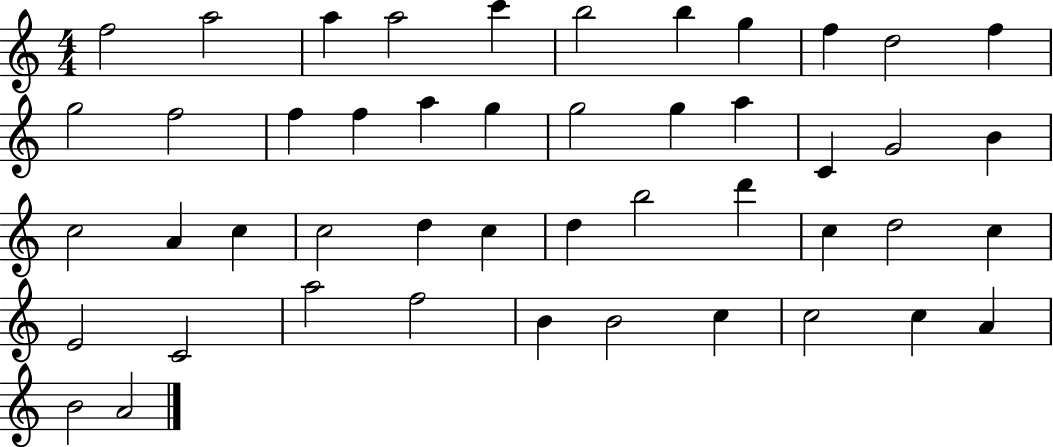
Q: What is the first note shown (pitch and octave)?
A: F5